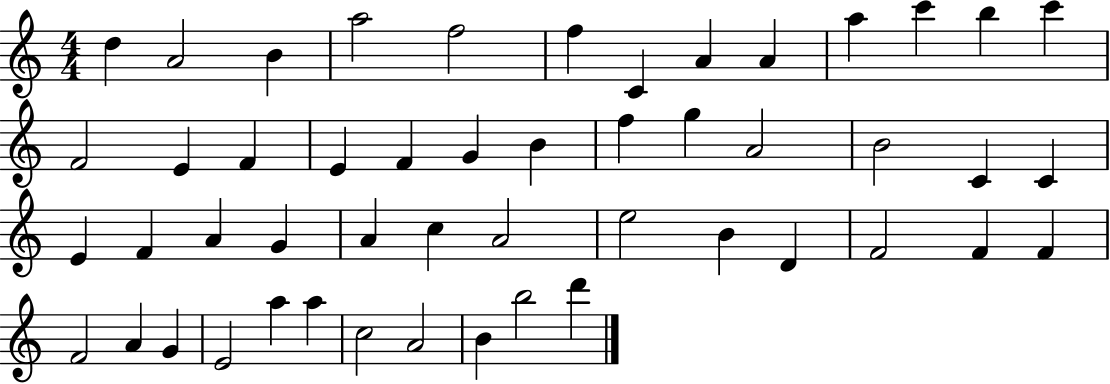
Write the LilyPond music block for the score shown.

{
  \clef treble
  \numericTimeSignature
  \time 4/4
  \key c \major
  d''4 a'2 b'4 | a''2 f''2 | f''4 c'4 a'4 a'4 | a''4 c'''4 b''4 c'''4 | \break f'2 e'4 f'4 | e'4 f'4 g'4 b'4 | f''4 g''4 a'2 | b'2 c'4 c'4 | \break e'4 f'4 a'4 g'4 | a'4 c''4 a'2 | e''2 b'4 d'4 | f'2 f'4 f'4 | \break f'2 a'4 g'4 | e'2 a''4 a''4 | c''2 a'2 | b'4 b''2 d'''4 | \break \bar "|."
}